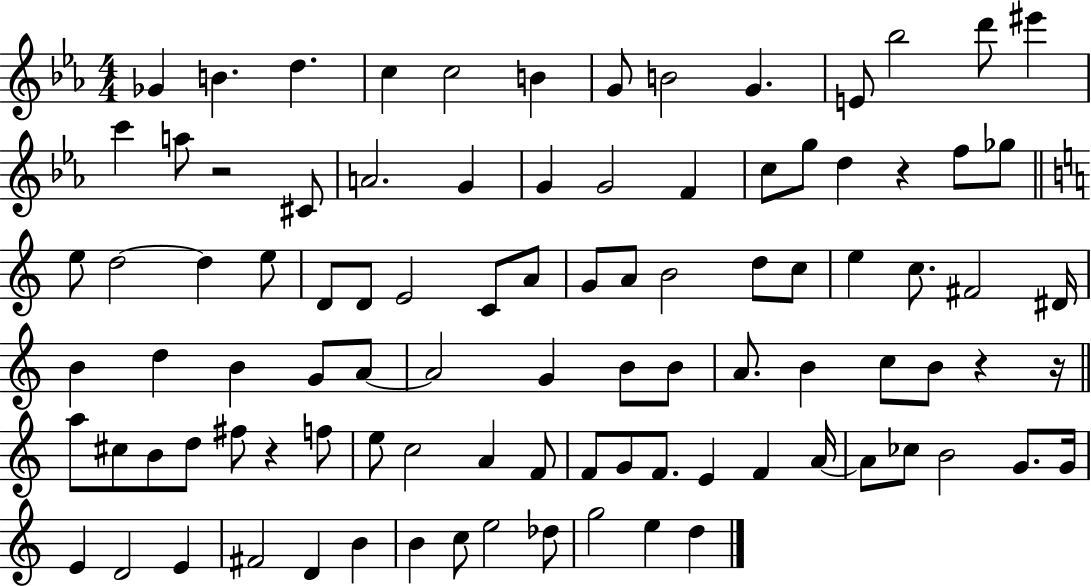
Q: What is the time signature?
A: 4/4